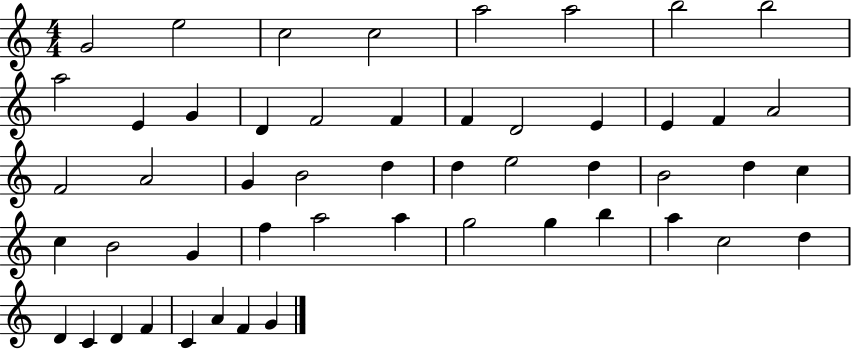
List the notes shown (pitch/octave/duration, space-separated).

G4/h E5/h C5/h C5/h A5/h A5/h B5/h B5/h A5/h E4/q G4/q D4/q F4/h F4/q F4/q D4/h E4/q E4/q F4/q A4/h F4/h A4/h G4/q B4/h D5/q D5/q E5/h D5/q B4/h D5/q C5/q C5/q B4/h G4/q F5/q A5/h A5/q G5/h G5/q B5/q A5/q C5/h D5/q D4/q C4/q D4/q F4/q C4/q A4/q F4/q G4/q